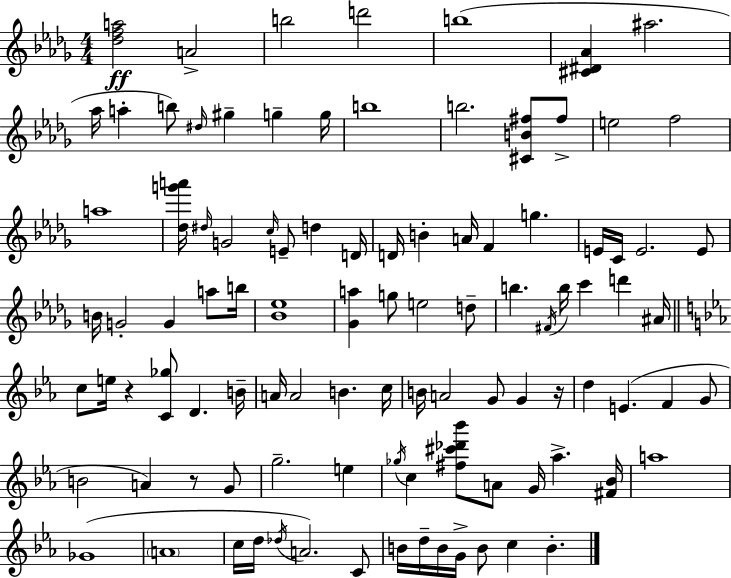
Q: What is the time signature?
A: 4/4